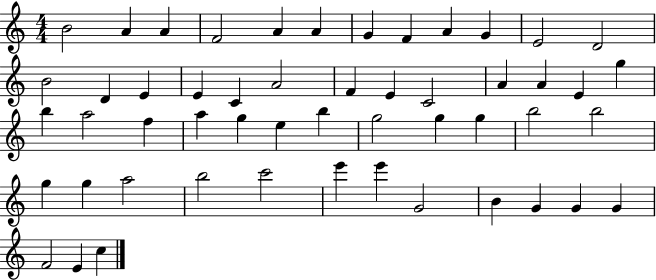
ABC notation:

X:1
T:
M:4/4
L:1/8
K:C
B4 A2 A2 | F4 A2 A2 | G2 F2 A2 G2 | E4 D4 |
B4 D2 E2 | E2 C2 A4 | F2 E2 C4 | A2 A2 E2 g2 |
b2 a4 f2 | a2 g2 e2 b2 | g4 g2 g2 | b4 b4 |
g2 g2 a4 | b4 c'4 | e'2 e'2 G4 | B2 G2 G2 G2 |
F4 E2 c2 |]